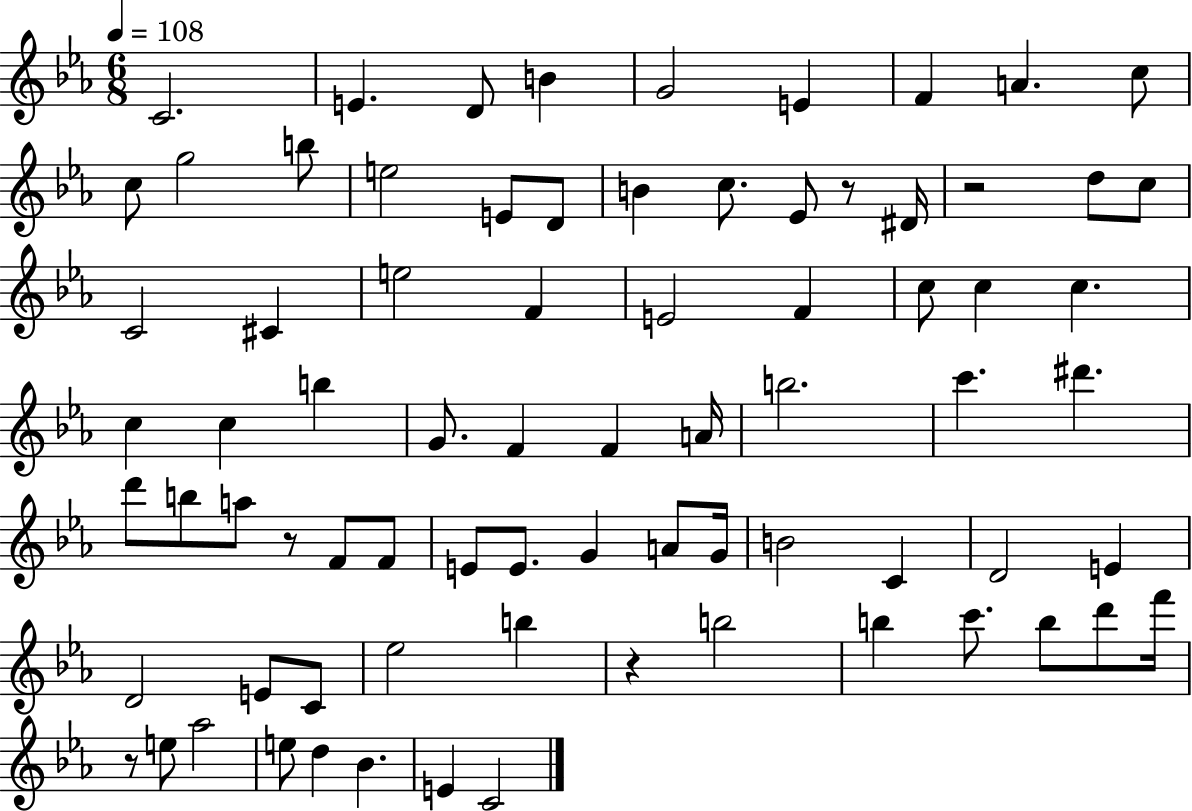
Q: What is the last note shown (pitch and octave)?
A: C4